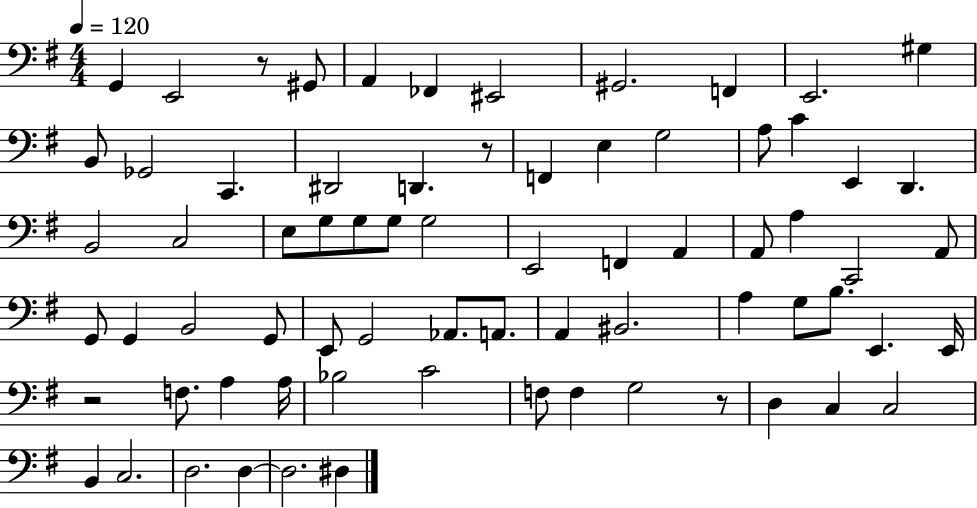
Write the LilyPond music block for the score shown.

{
  \clef bass
  \numericTimeSignature
  \time 4/4
  \key g \major
  \tempo 4 = 120
  g,4 e,2 r8 gis,8 | a,4 fes,4 eis,2 | gis,2. f,4 | e,2. gis4 | \break b,8 ges,2 c,4. | dis,2 d,4. r8 | f,4 e4 g2 | a8 c'4 e,4 d,4. | \break b,2 c2 | e8 g8 g8 g8 g2 | e,2 f,4 a,4 | a,8 a4 c,2 a,8 | \break g,8 g,4 b,2 g,8 | e,8 g,2 aes,8. a,8. | a,4 bis,2. | a4 g8 b8. e,4. e,16 | \break r2 f8. a4 a16 | bes2 c'2 | f8 f4 g2 r8 | d4 c4 c2 | \break b,4 c2. | d2. d4~ | d2. dis4 | \bar "|."
}